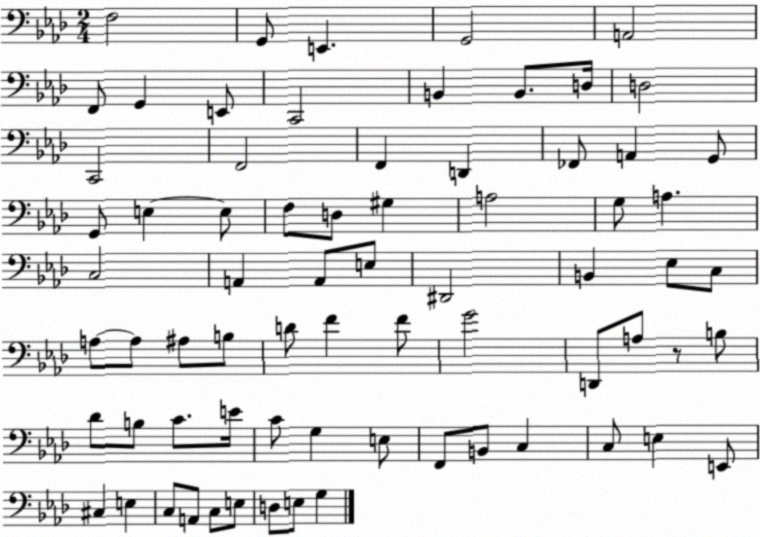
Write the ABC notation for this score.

X:1
T:
M:2/4
L:1/8
K:Ab clef=bass
F,4 | G,, =E,,3 | G,,4 | =A,,4 |
F,, G,,2 =E,, | C,,4 | =B,,2 =B,,3/2 =D,/2 | =D,4 |
C,,4 | F,,4 | F,,2 =D,,2 | _F,, =A,,2 G,, |
G,, =E,2- =E, | F, =D, ^G,2 | =A,4 | G, =A,3 |
C,4 | =A,,2 =A,, =E, | ^D,,4 | =B,,2 E, C, |
=A,- =A, ^A, =B, | =D F2 F | G4 | =D,, =A, z =B, |
D =B, C3/2 =E/2 | C G,2 =E, | F,, =B,, C,2 | C, =E,2 =E,, |
^C,2 =E,2 | C, =A,, C, =E, | =D, =E, G,2 |]